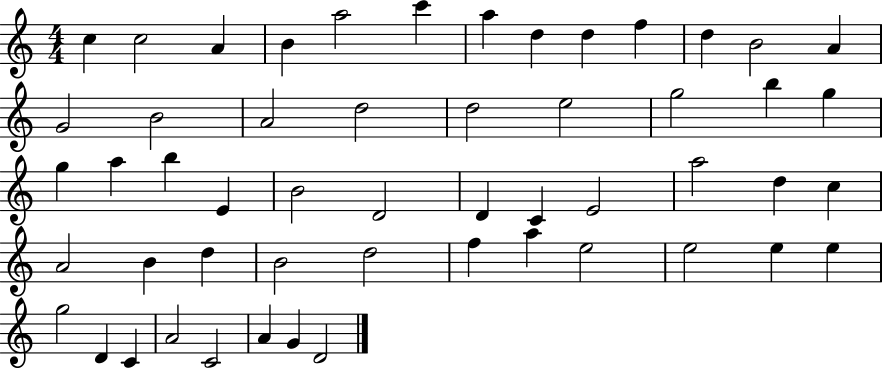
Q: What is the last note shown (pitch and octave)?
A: D4